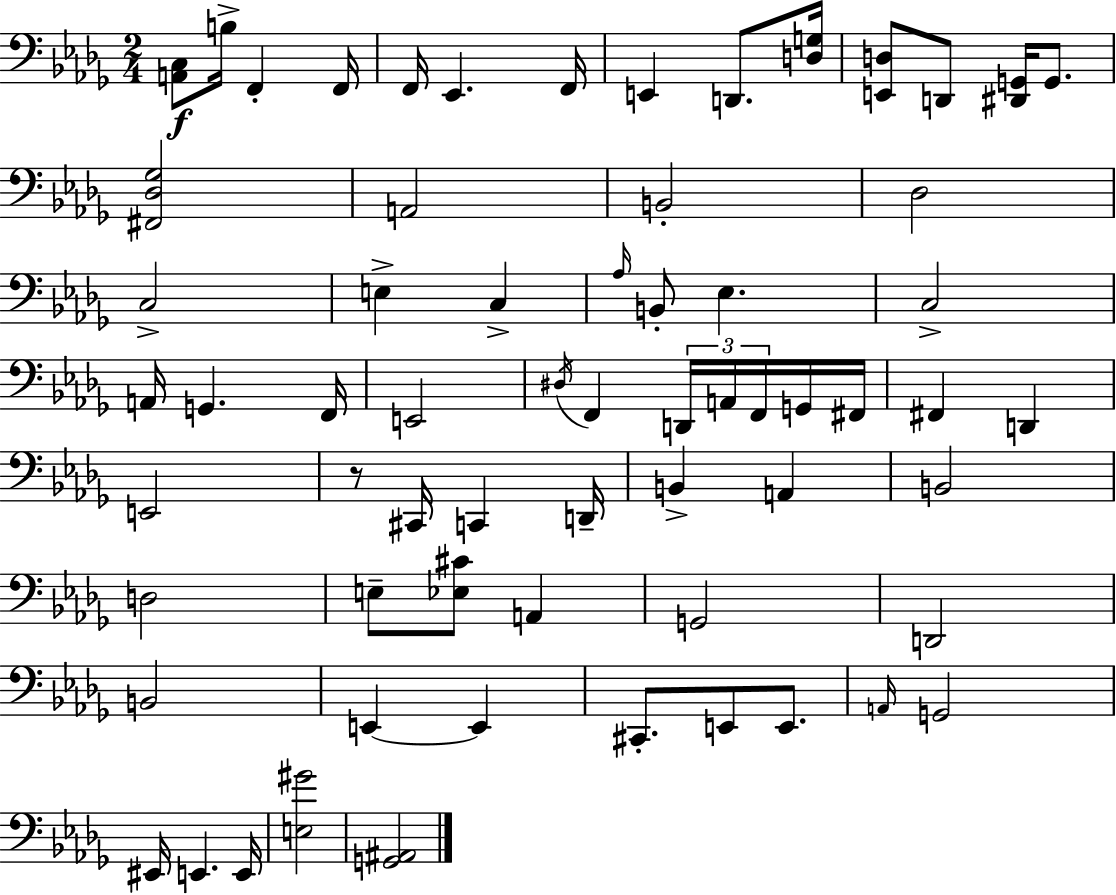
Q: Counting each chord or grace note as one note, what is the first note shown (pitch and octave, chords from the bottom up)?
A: [A2,C3]